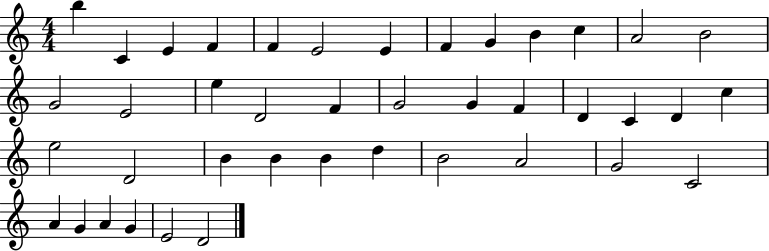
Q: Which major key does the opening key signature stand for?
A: C major